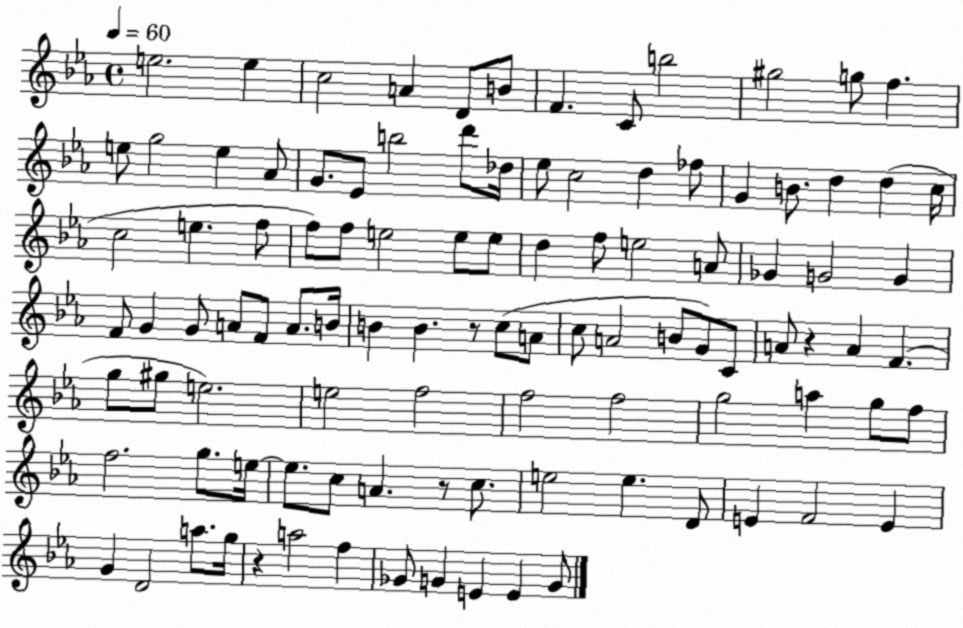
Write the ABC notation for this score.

X:1
T:
M:C
L:1/8
Q:1/4=60
K:Eb
=e6 =e2 | c4 =A2 D =B | F3 C =b4 | ^g4 =g f3 |
=e g4 =e2 A | G3/2 E =b4 d' _d/2 | e c4 d2 _f | G2 =B3/2 d2 (d2 c/2 |
c4 =e3 f | f) f =e4 =e =e | d2 f =e4 =A | _G2 =G4 =G2 |
F G2 G =A F =A3/2 =B/2 | =B2 =B3 z (c =A | c =A4 =B G) C | =A z2 =A2 (F3 |
g ^g =e6) | =e4 f4 | f4 f4 | g4 =a2 g f |
f6 g3/2 =e/2- | =e3/2 c =A3 z c3/2 | =e4 =e3 D | =E2 F4 =E2 |
G2 D4 =a3/2 g/2 | z2 =a4 f2 | _G =G2 =E2 =E2 =G |]